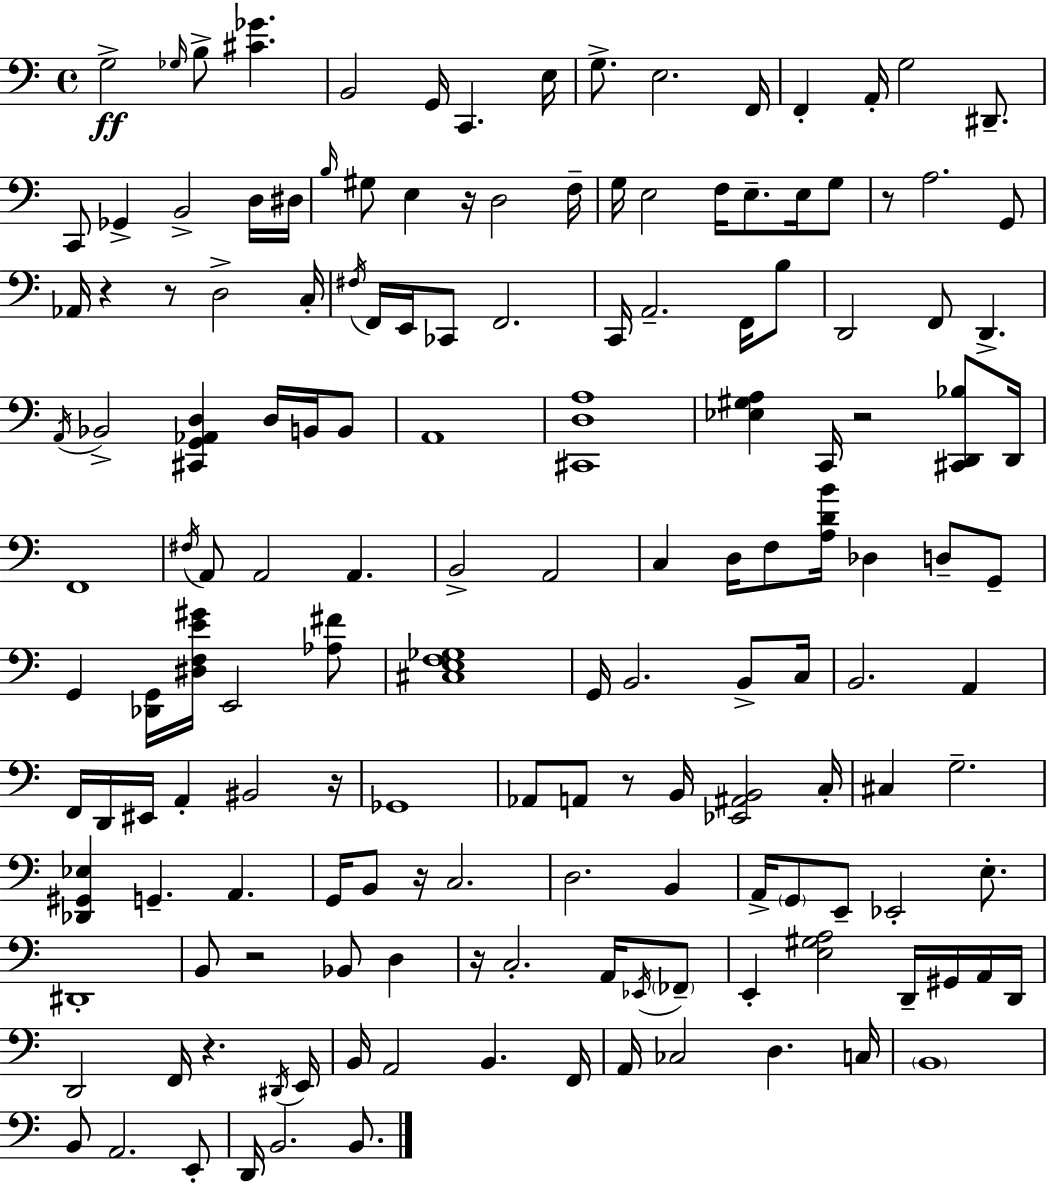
{
  \clef bass
  \time 4/4
  \defaultTimeSignature
  \key a \minor
  g2->\ff \grace { ges16 } b8-> <cis' ges'>4. | b,2 g,16 c,4. e16 | g8.-> e2. f,16 | f,4-. a,16-. g2 dis,8.-- | \break c,8 ges,4-> b,2-> d16 dis16 | \grace { b16 } gis8 e4 r16 d2 f16-- | g16 e2 f16 e8.-- e16 g8 | r8 a2. g,8 | \break aes,16 r4 r8 d2-> c16-. | \acciaccatura { fis16 } f,16 e,16 ces,8 f,2. | c,16 a,2.-- f,16 b8 | d,2 f,8 d,4.-> | \break \acciaccatura { a,16 } bes,2-> <cis, g, aes, d>4 d16 b,16 b,8 | a,1 | <cis, d a>1 | <ees gis a>4 c,16 r2 <cis, d, bes>8 d,16 | \break f,1 | \acciaccatura { fis16 } a,8 a,2 a,4. | b,2-> a,2 | c4 d16 f8 <a d' b'>16 des4 d8-- g,8-- | \break g,4 <des, g,>16 <dis f e' gis'>16 e,2 <aes fis'>8 | <cis e f ges>1 | g,16 b,2. b,8-> c16 | b,2. a,4 | \break f,16 d,16 eis,16 a,4-. bis,2 r16 | ges,1 | aes,8 a,8 r8 b,16 <ees, ais, b,>2 c16-. | cis4 g2.-- | \break <des, gis, ees>4 g,4.-- a,4. | g,16 b,8 r16 c2. | d2. b,4 | a,16-> \parenthesize g,8 e,8-- ees,2-. e8.-. | \break dis,1-. | b,8 r2 bes,8 d4 | r16 c2.-. a,16 \acciaccatura { ees,16 } \parenthesize fes,8-- | e,4-. <e gis a>2 d,16-- gis,16 a,16 d,16 | \break d,2 f,16 r4. \acciaccatura { dis,16 } e,16 | b,16 a,2 b,4. f,16 | a,16 ces2 d4. c16 | \parenthesize b,1 | \break b,8 a,2. e,8-. | d,16 b,2. b,8. | \bar "|."
}